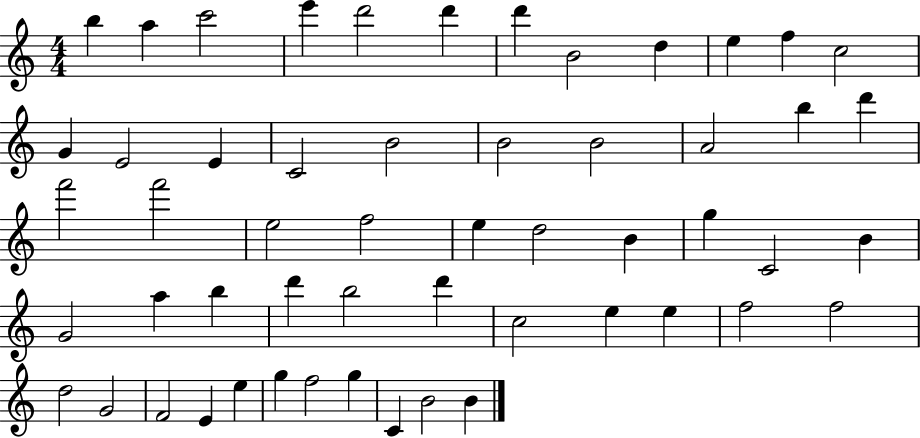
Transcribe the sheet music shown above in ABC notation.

X:1
T:
M:4/4
L:1/8
K:C
b2 a2 c'4 | e'2 d'4 d'2 | d'2 B4 d2 | e2 f2 c4 |
G2 E4 E2 | C4 B4 | B4 B4 | A4 b2 d'2 |
f'4 f'4 | e4 f4 | e2 d4 B2 | g2 C4 B2 |
G4 a2 b2 | d'2 b4 d'2 | c4 e2 e2 | f4 f4 |
d4 G4 | F4 E2 e2 | g2 f4 g2 | C2 B4 B2 |]